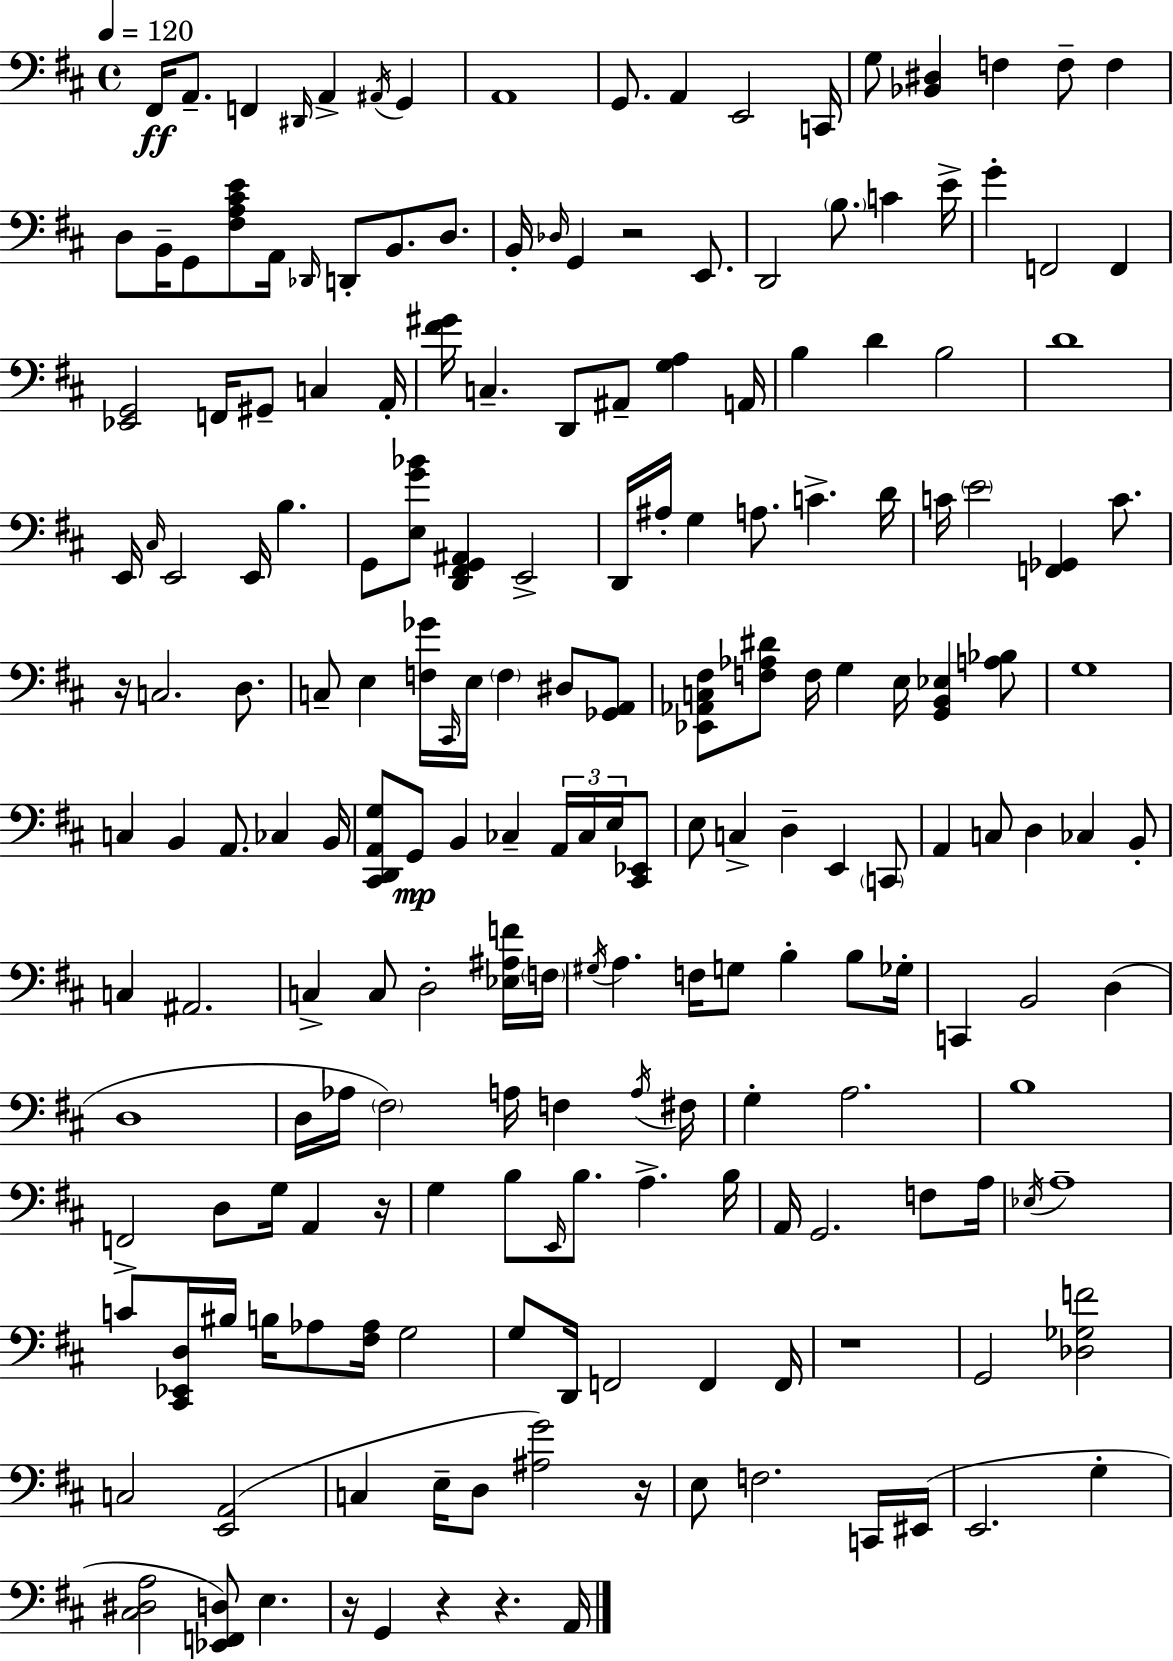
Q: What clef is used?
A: bass